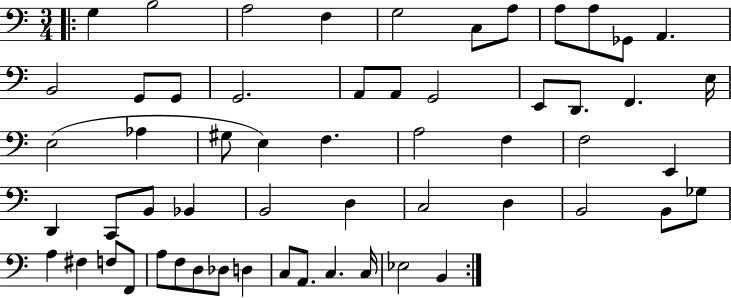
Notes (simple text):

G3/q B3/h A3/h F3/q G3/h C3/e A3/e A3/e A3/e Gb2/e A2/q. B2/h G2/e G2/e G2/h. A2/e A2/e G2/h E2/e D2/e. F2/q. E3/s E3/h Ab3/q G#3/e E3/q F3/q. A3/h F3/q F3/h E2/q D2/q C2/e B2/e Bb2/q B2/h D3/q C3/h D3/q B2/h B2/e Gb3/e A3/q F#3/q F3/e F2/e A3/e F3/e D3/e Db3/e D3/q C3/e A2/e. C3/q. C3/s Eb3/h B2/q